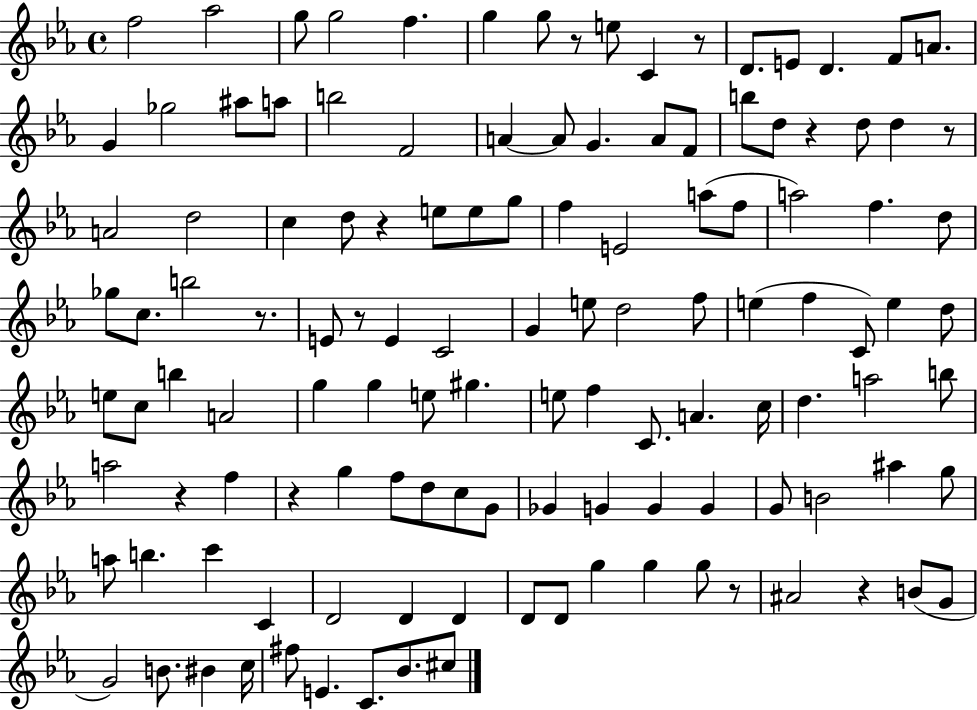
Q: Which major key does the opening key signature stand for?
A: Eb major